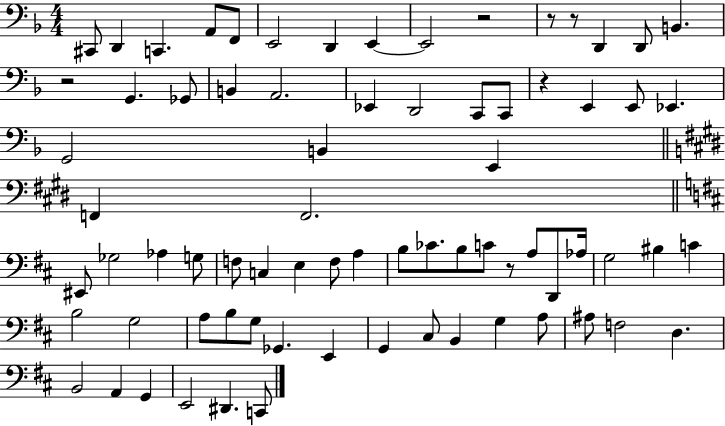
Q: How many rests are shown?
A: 6